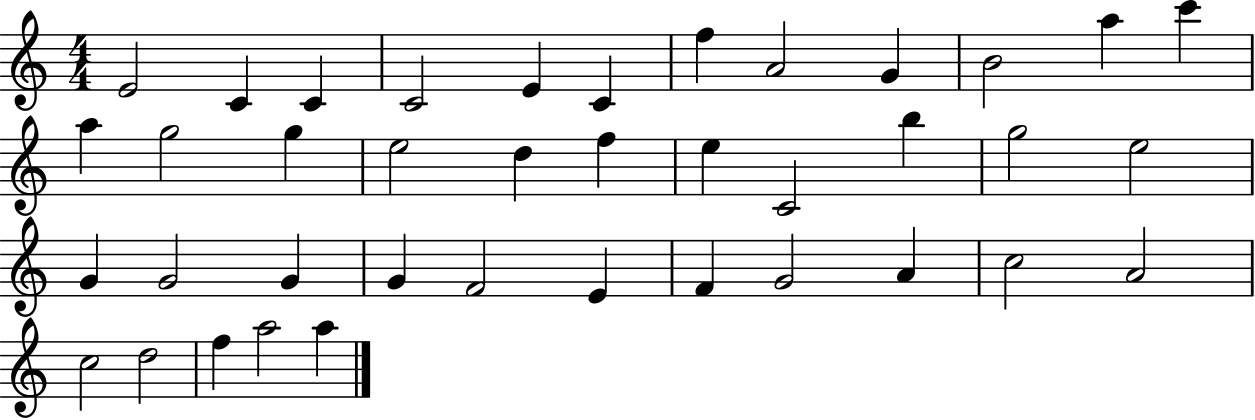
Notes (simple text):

E4/h C4/q C4/q C4/h E4/q C4/q F5/q A4/h G4/q B4/h A5/q C6/q A5/q G5/h G5/q E5/h D5/q F5/q E5/q C4/h B5/q G5/h E5/h G4/q G4/h G4/q G4/q F4/h E4/q F4/q G4/h A4/q C5/h A4/h C5/h D5/h F5/q A5/h A5/q